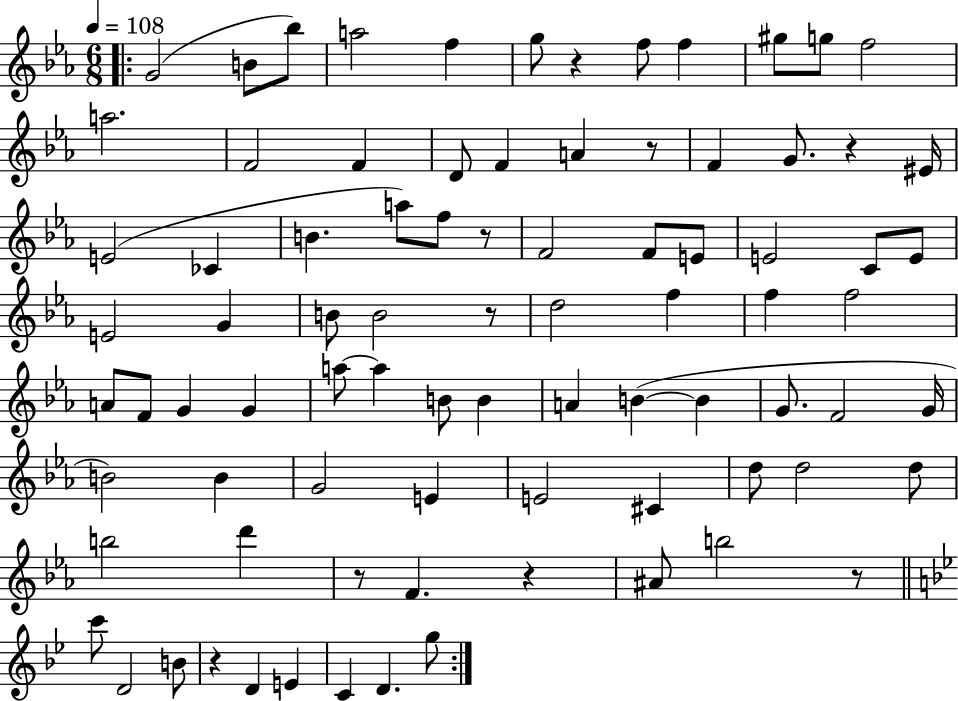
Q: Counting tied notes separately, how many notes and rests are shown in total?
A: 84